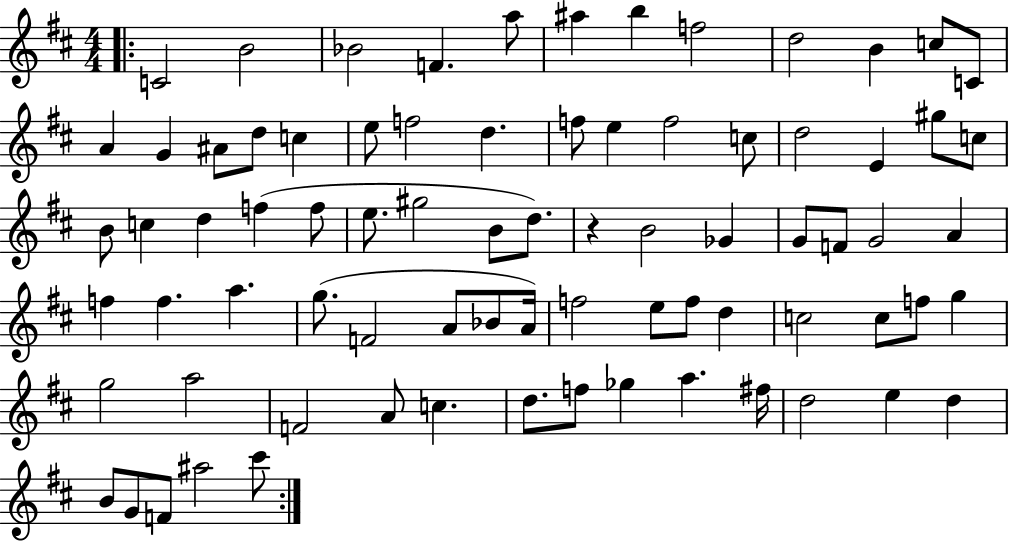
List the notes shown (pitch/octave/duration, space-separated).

C4/h B4/h Bb4/h F4/q. A5/e A#5/q B5/q F5/h D5/h B4/q C5/e C4/e A4/q G4/q A#4/e D5/e C5/q E5/e F5/h D5/q. F5/e E5/q F5/h C5/e D5/h E4/q G#5/e C5/e B4/e C5/q D5/q F5/q F5/e E5/e. G#5/h B4/e D5/e. R/q B4/h Gb4/q G4/e F4/e G4/h A4/q F5/q F5/q. A5/q. G5/e. F4/h A4/e Bb4/e A4/s F5/h E5/e F5/e D5/q C5/h C5/e F5/e G5/q G5/h A5/h F4/h A4/e C5/q. D5/e. F5/e Gb5/q A5/q. F#5/s D5/h E5/q D5/q B4/e G4/e F4/e A#5/h C#6/e